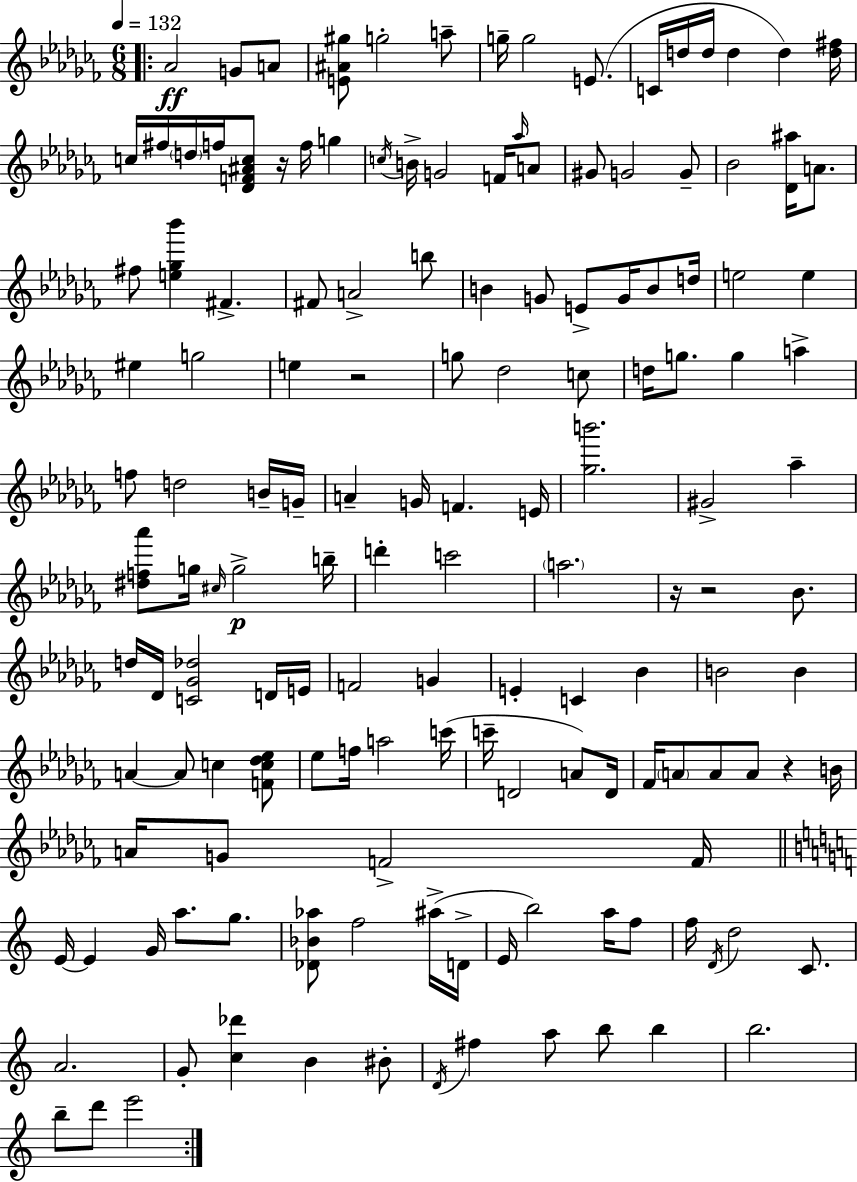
{
  \clef treble
  \numericTimeSignature
  \time 6/8
  \key aes \minor
  \tempo 4 = 132
  \repeat volta 2 { \bar ".|:" aes'2\ff g'8 a'8 | <e' ais' gis''>8 g''2-. a''8-- | g''16-- g''2 e'8.( | c'16 d''16 d''16 d''4 d''4) <d'' fis''>16 | \break c''16 fis''16 \parenthesize d''16 f''16 <des' f' ais' c''>8 r16 f''16 g''4 | \acciaccatura { c''16 } b'16-> g'2 f'16 \grace { aes''16 } a'8 | gis'8 g'2 g'8-- | bes'2 <des' ais''>16 a'8. | \break fis''8 <e'' ges'' bes'''>4 fis'4.-> | fis'8 a'2-> b''8 | b'4 g'8 e'8-> g'16 b'8 d''16 | e''2 e''4 | \break eis''4 g''2 | e''4 r2 | g''8 des''2 c''8 | d''16 g''8. g''4 a''4-> | \break f''8 d''2 b'16-- g'16-- | a'4-- g'16 f'4. e'16 | <ges'' b'''>2. | gis'2-> aes''4-- | \break <dis'' f'' aes'''>8 g''16 \grace { cis''16 }\p g''2-> b''16-- | d'''4-. c'''2 | \parenthesize a''2. | r16 r2 bes'8. | \break d''16 des'16 <c' ges' des''>2 d'16 e'16 | f'2 g'4 | e'4-. c'4 bes'4 | b'2 b'4 | \break a'4~ a'8 c''4 <f' c'' des'' ees''>8 | ees''8 f''16 a''2 c'''16( | c'''16-- d'2 a'8) d'16 | fes'16 \parenthesize a'8 a'8 a'8 r4 b'16 | \break a'16 g'8 f'2-> f'16 | \bar "||" \break \key a \minor e'16~ e'4 g'16 a''8. g''8. | <des' bes' aes''>8 f''2 ais''16->( d'16-> | e'16 b''2) a''16 f''8 | f''16 \acciaccatura { d'16 } d''2 c'8. | \break a'2. | g'8-. <c'' des'''>4 b'4 bis'8-. | \acciaccatura { d'16 } fis''4 a''8 b''8 b''4 | b''2. | \break b''8-- d'''8 e'''2 | }
}